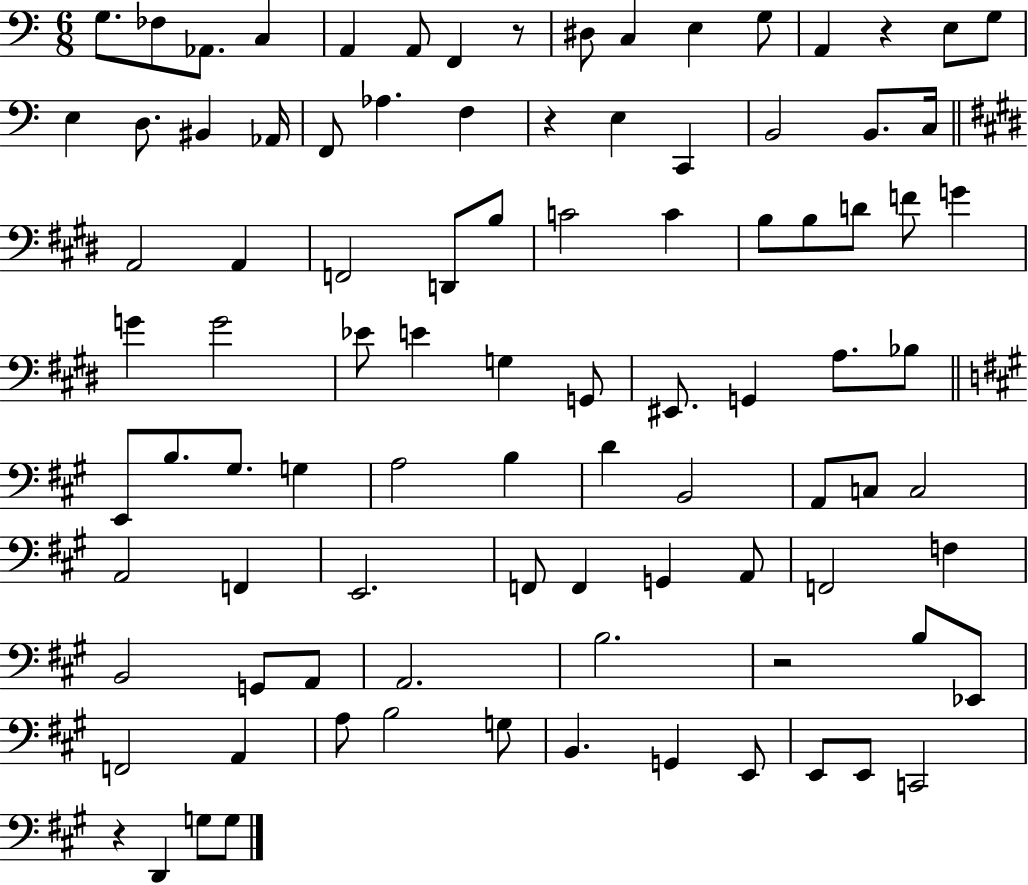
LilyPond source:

{
  \clef bass
  \numericTimeSignature
  \time 6/8
  \key c \major
  g8. fes8 aes,8. c4 | a,4 a,8 f,4 r8 | dis8 c4 e4 g8 | a,4 r4 e8 g8 | \break e4 d8. bis,4 aes,16 | f,8 aes4. f4 | r4 e4 c,4 | b,2 b,8. c16 | \break \bar "||" \break \key e \major a,2 a,4 | f,2 d,8 b8 | c'2 c'4 | b8 b8 d'8 f'8 g'4 | \break g'4 g'2 | ees'8 e'4 g4 g,8 | eis,8. g,4 a8. bes8 | \bar "||" \break \key a \major e,8 b8. gis8. g4 | a2 b4 | d'4 b,2 | a,8 c8 c2 | \break a,2 f,4 | e,2. | f,8 f,4 g,4 a,8 | f,2 f4 | \break b,2 g,8 a,8 | a,2. | b2. | r2 b8 ees,8 | \break f,2 a,4 | a8 b2 g8 | b,4. g,4 e,8 | e,8 e,8 c,2 | \break r4 d,4 g8 g8 | \bar "|."
}